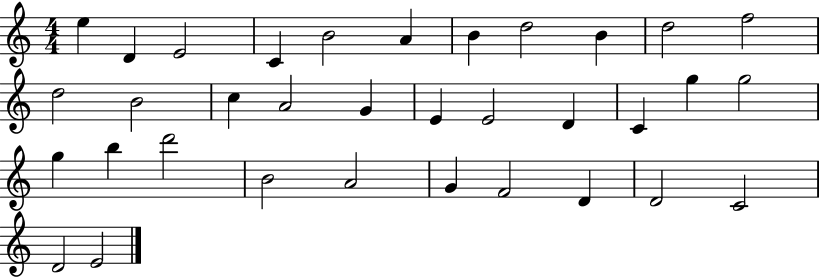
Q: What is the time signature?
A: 4/4